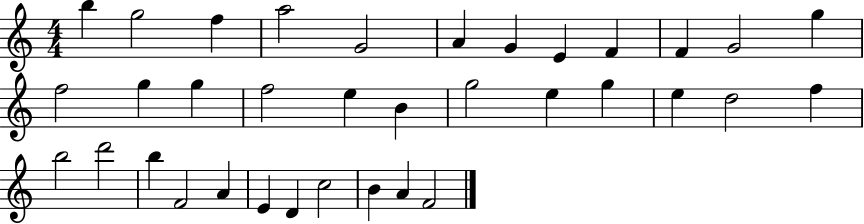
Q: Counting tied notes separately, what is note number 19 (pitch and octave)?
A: G5